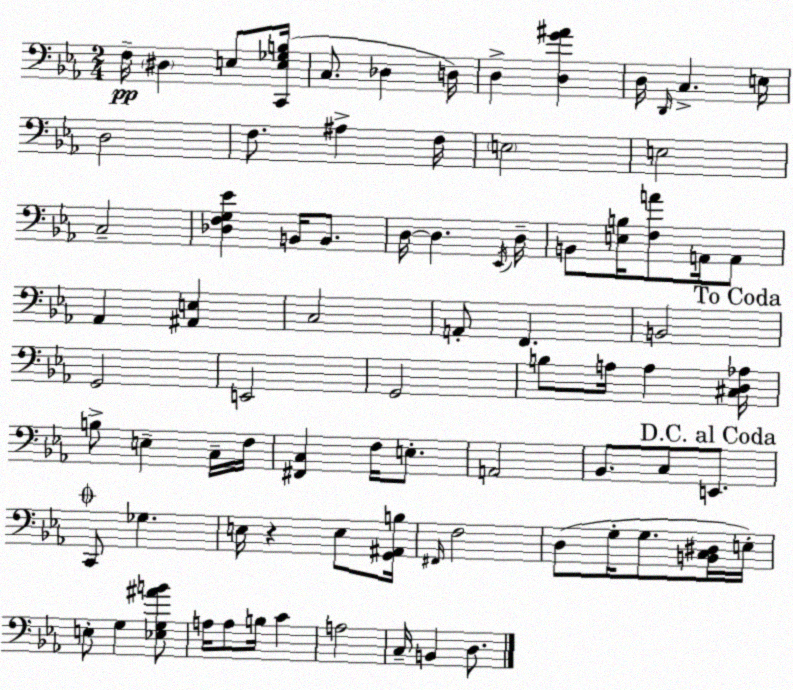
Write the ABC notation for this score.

X:1
T:
M:2/4
L:1/8
K:Eb clef=bass
!pp!!tenuto!F,/2 ^D,2 =E, ([C,,=E,_G,=B,]/2 | C,3/2 _D,2 =D,/2) | !accent!D,2 [D,G^A]2 | D,/2 {D,,/2} !accent!C,3 =E,/2 |
D,4 | F,3/2 !accent!^A,2 F,/2 | =E,4 | =E,4 |
!tenuto!C,4 | [_D,F,G,E]2 =B,,/2 =B,,3/2 | D,/2- D,3 {/E,,/2} !tenuto!D,/2 | =B,, [=E,=B,]/2 [F,=A] =A,,/2 =A,, |
A,,2 [^A,,=E,]2 | C,4 | .=A,, F,,3 | =B,,4 "^To Coda"|
G,,4 | =E,,4 | G,,4 | =B, =A,/2 =A,2 [^C,D,_A,]/2 |
!accent!=B, !tenuto!=E,2 !tenuto!C,/2 F,/2 | [^F,,C,]2 =F,/2 .=E,3/2 | =A,,4 | B,,3/2 C, =E,,3/2 "^D.C. al Coda"|
!coda!C,, _G,3 | =E,/2 z2 =E, [G,,^A,,=B,]/2 | {^F,,/2} =F,4 | (D, .G,/2 G,3/2 [=B,,C,^D,]/2 .=E,/2) |
.=E, G,2 [_E,G,^A=B] | =A,/2 =A, =B,/2 C2 | =A,4 | !tenuto!C,/2 =B,,2 D,3/2 |]